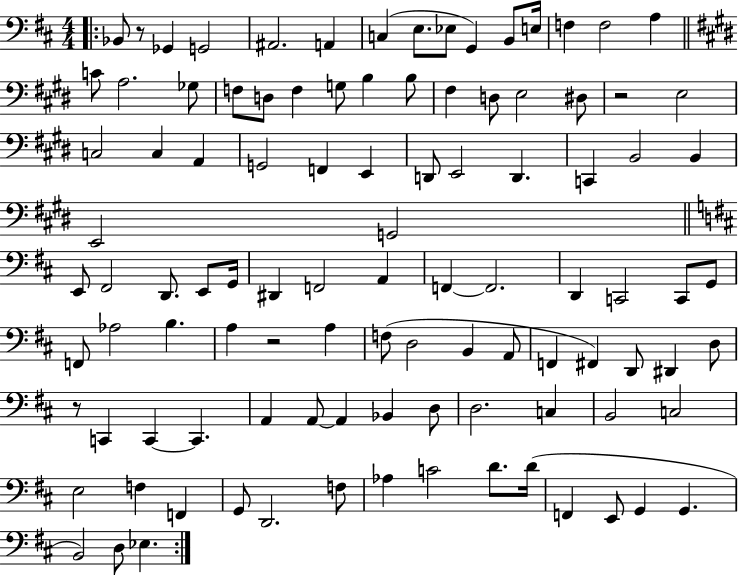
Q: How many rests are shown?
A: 4